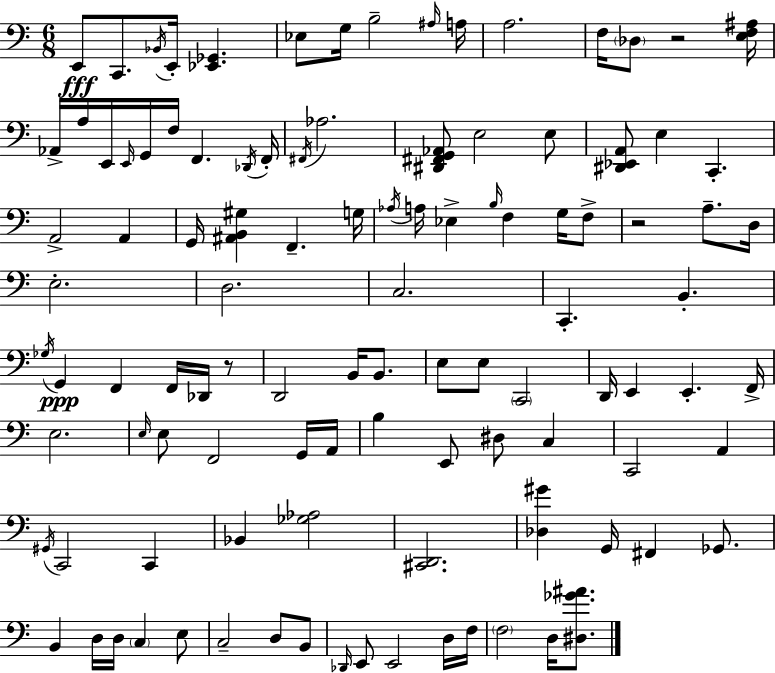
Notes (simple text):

E2/e C2/e. {Bb2/s} E2/s [Eb2,Gb2]/q. Eb3/e G3/s B3/h {A#3/s} A3/s A3/h. F3/s Db3/e R/h [E3,F3,A#3]/s Ab2/s A3/s E2/s {E2/s} G2/s F3/s F2/q. {Db2/s} F2/s {F#2/s} Ab3/h. [D#2,F#2,G2,Ab2]/e E3/h E3/e [D#2,Eb2,A2]/e E3/q C2/q. A2/h A2/q G2/s [A#2,B2,G#3]/q F2/q. G3/s {Ab3/s} A3/s Eb3/q {B3/s} F3/q G3/s F3/e R/h A3/e. D3/s E3/h. D3/h. C3/h. C2/q. B2/q. {Gb3/s} G2/q F2/q F2/s Db2/s R/e D2/h B2/s B2/e. E3/e E3/e C2/h D2/s E2/q E2/q. F2/s E3/h. {E3/s} E3/e F2/h G2/s A2/s B3/q E2/e D#3/e C3/q C2/h A2/q {G#2/s} C2/h C2/q Bb2/q [Gb3,Ab3]/h [C#2,D2]/h. [Db3,G#4]/q G2/s F#2/q Gb2/e. B2/q D3/s D3/s C3/q E3/e C3/h D3/e B2/e {Db2/s} E2/e E2/h D3/s F3/s F3/h D3/s [D#3,Gb4,A#4]/e.